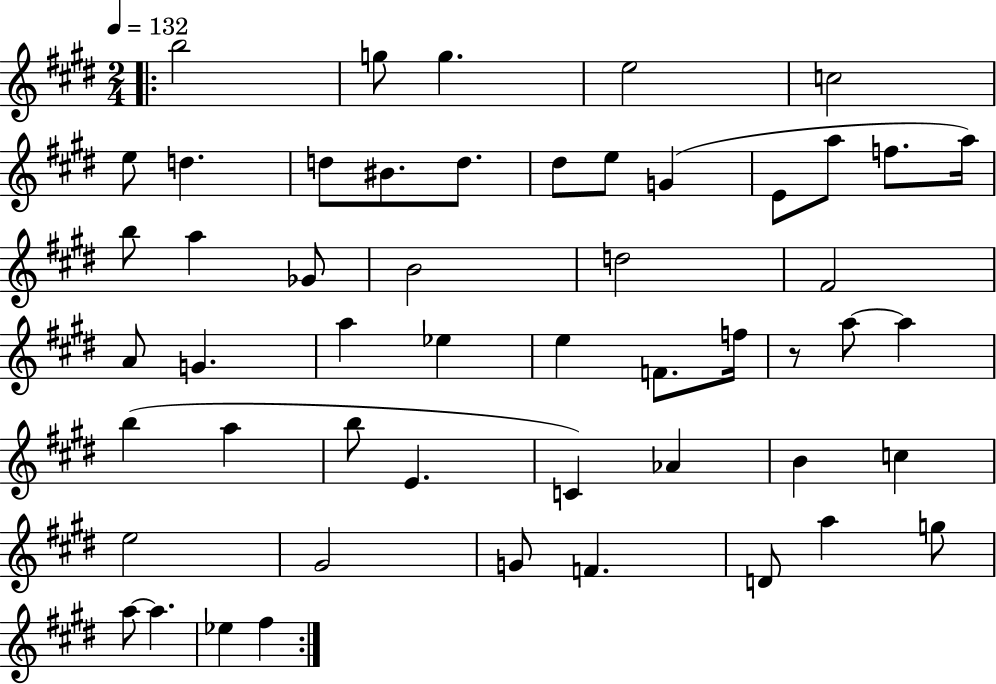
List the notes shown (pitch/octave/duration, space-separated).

B5/h G5/e G5/q. E5/h C5/h E5/e D5/q. D5/e B#4/e. D5/e. D#5/e E5/e G4/q E4/e A5/e F5/e. A5/s B5/e A5/q Gb4/e B4/h D5/h F#4/h A4/e G4/q. A5/q Eb5/q E5/q F4/e. F5/s R/e A5/e A5/q B5/q A5/q B5/e E4/q. C4/q Ab4/q B4/q C5/q E5/h G#4/h G4/e F4/q. D4/e A5/q G5/e A5/e A5/q. Eb5/q F#5/q